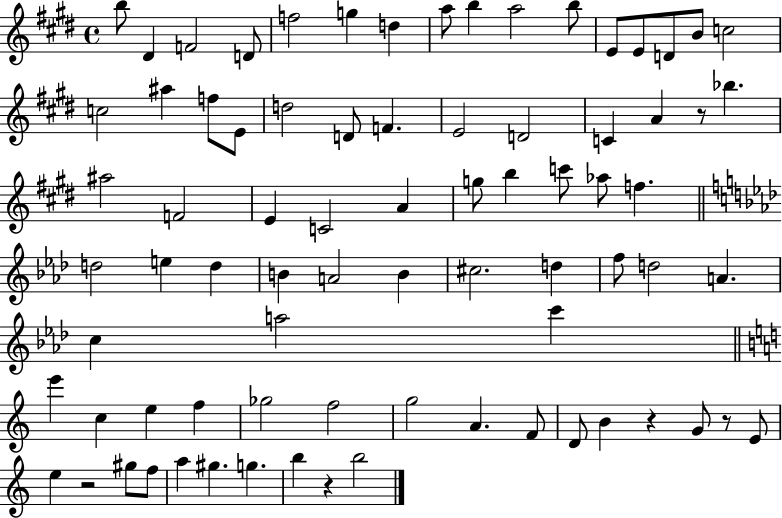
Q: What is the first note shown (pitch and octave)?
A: B5